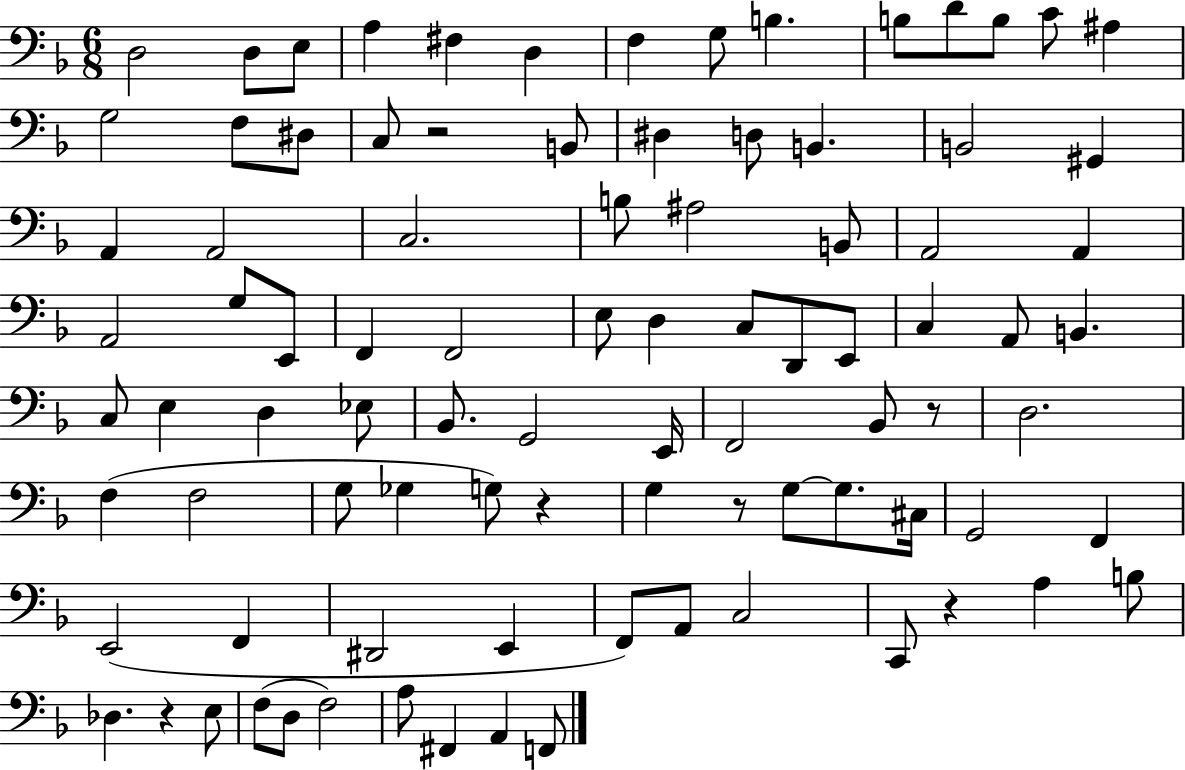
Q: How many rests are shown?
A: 6